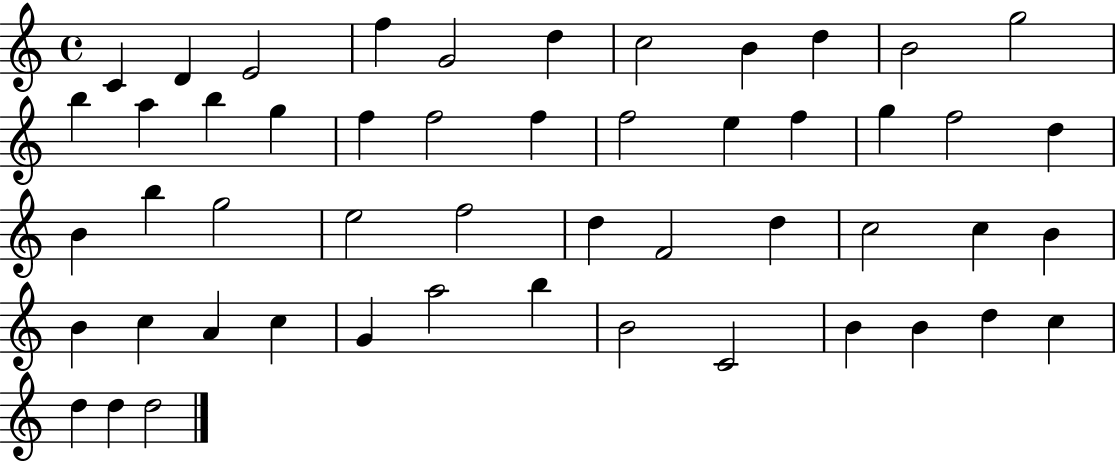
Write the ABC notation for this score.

X:1
T:
M:C
L:1/8
K:C
C2 D2 E4 | f2 G4 d2 | c4 B2 d2 | B4 g4 |
b2 a2 b2 g2 | f2 f4 f2 | f4 e2 f2 | g2 f4 d2 |
B2 b2 g4 | e4 f4 | d2 F4 d2 | c4 c2 B2 |
B2 c2 A2 c2 | G2 a4 b2 | B4 C4 | B2 B2 d2 c2 |
d2 d2 d4 |]